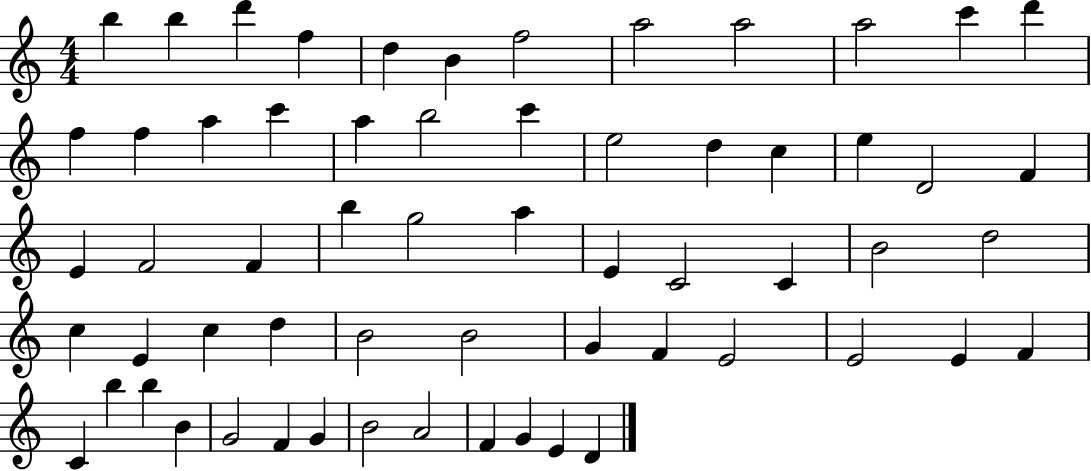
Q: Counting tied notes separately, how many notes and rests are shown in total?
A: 61